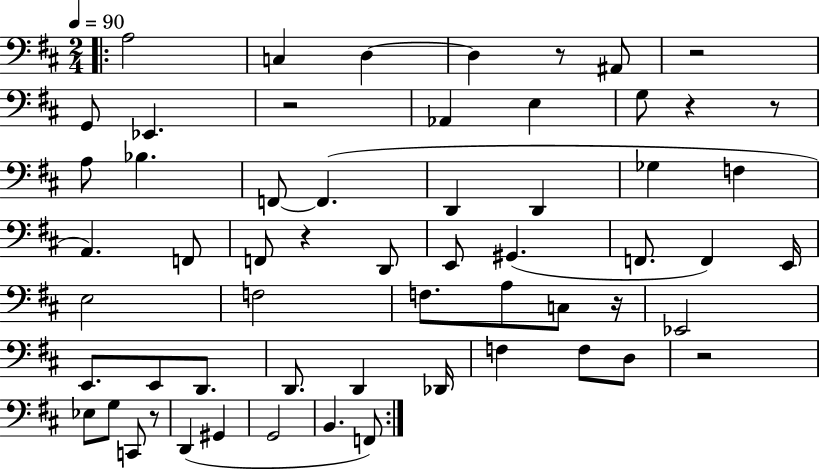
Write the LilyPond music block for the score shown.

{
  \clef bass
  \numericTimeSignature
  \time 2/4
  \key d \major
  \tempo 4 = 90
  \repeat volta 2 { \bar ".|:" a2 | c4 d4~ | d4 r8 ais,8 | r2 | \break g,8 ees,4. | r2 | aes,4 e4 | g8 r4 r8 | \break a8 bes4. | f,8~ f,4.( | d,4 d,4 | ges4 f4 | \break a,4.) f,8 | f,8 r4 d,8 | e,8 gis,4.( | f,8. f,4) e,16 | \break e2 | f2 | f8. a8 c8 r16 | ees,2 | \break e,8. e,8 d,8. | d,8. d,4 des,16 | f4 f8 d8 | r2 | \break ees8 g8 c,8 r8 | d,4( gis,4 | g,2 | b,4. f,8) | \break }
}